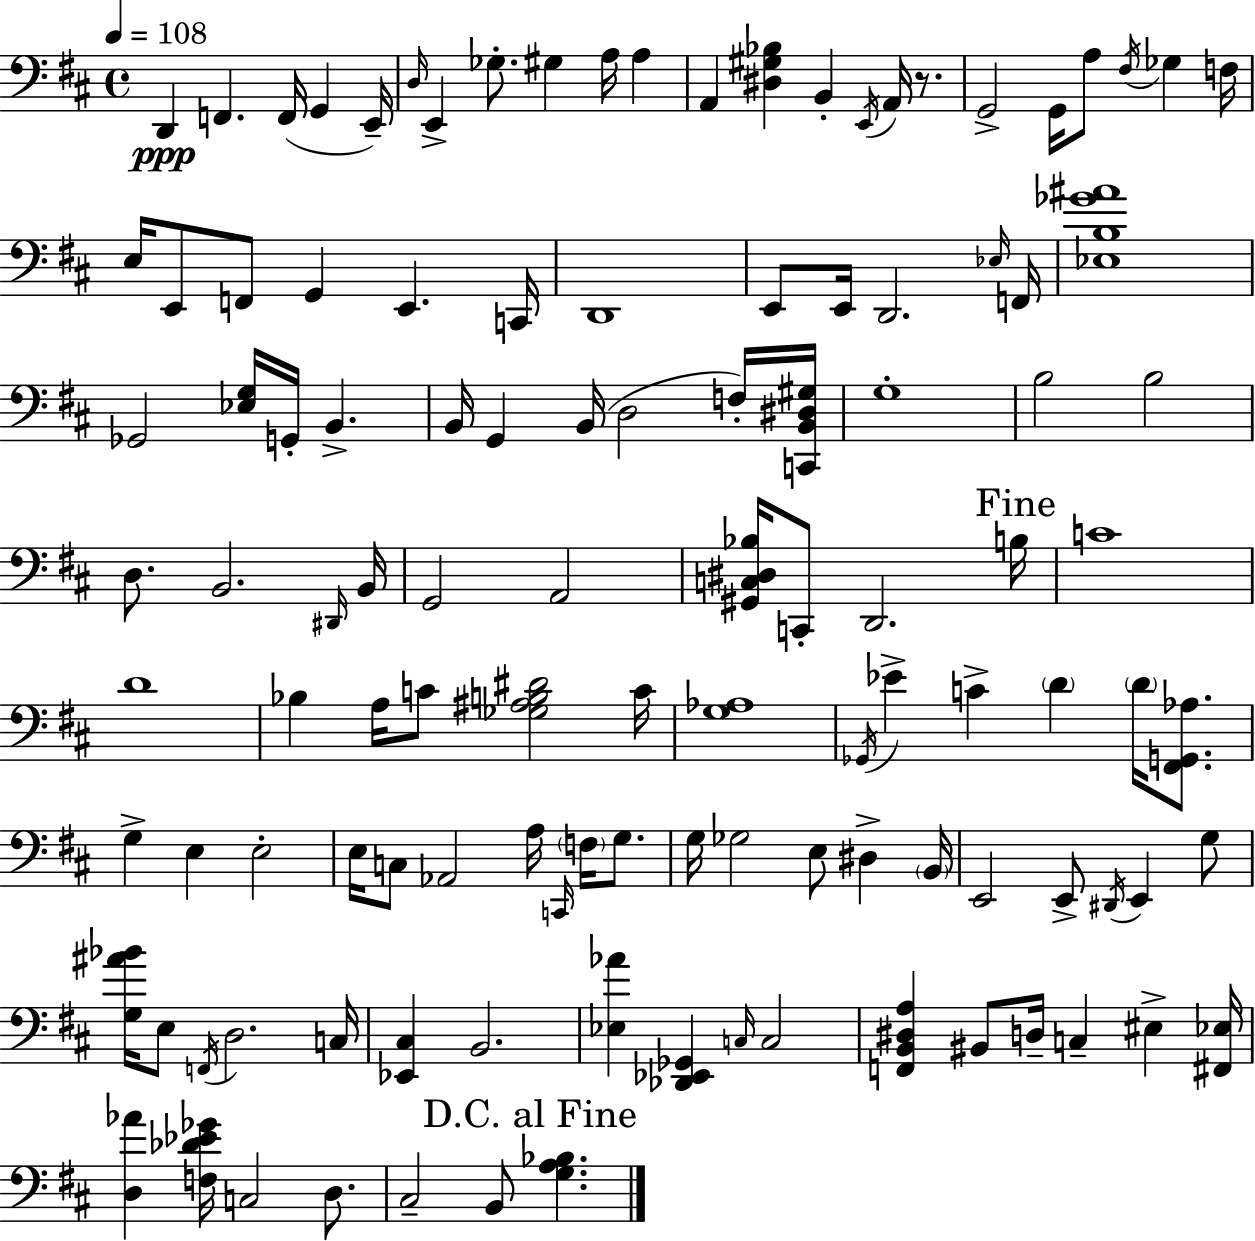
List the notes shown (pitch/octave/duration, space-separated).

D2/q F2/q. F2/s G2/q E2/s {D3/s} E2/q Gb3/e. G#3/q A3/s A3/q A2/q [D#3,G#3,Bb3]/q B2/q {E2/s} A2/s R/e. G2/h G2/s A3/e {F#3/s} Gb3/q F3/s E3/s E2/e F2/e G2/q E2/q. C2/s D2/w E2/e E2/s D2/h. {Eb3/s} F2/s [Eb3,B3,Gb4,A#4]/w Gb2/h [Eb3,G3]/s G2/s B2/q. B2/s G2/q B2/s D3/h F3/s [C2,B2,D#3,G#3]/s G3/w B3/h B3/h D3/e. B2/h. {D#2/s} B2/s G2/h A2/h [G#2,C3,D#3,Bb3]/s C2/e D2/h. B3/s C4/w D4/w Bb3/q A3/s C4/e [Gb3,A#3,B3,D#4]/h C4/s [G3,Ab3]/w {Gb2/s} Eb4/q C4/q D4/q D4/s [F#2,G2,Ab3]/e. G3/q E3/q E3/h E3/s C3/e Ab2/h A3/s {C2/s} F3/s G3/e. G3/s Gb3/h E3/e D#3/q B2/s E2/h E2/e {D#2/s} E2/q G3/e [G3,A#4,Bb4]/s E3/e {F2/s} D3/h. C3/s [Eb2,C#3]/q B2/h. [Eb3,Ab4]/q [Db2,Eb2,Gb2]/q {C3/s} C3/h [F2,B2,D#3,A3]/q B#2/e D3/s C3/q E#3/q [F#2,Eb3]/s [D3,Ab4]/q [F3,Db4,Eb4,Gb4]/s C3/h D3/e. C#3/h B2/e [G3,A3,Bb3]/q.